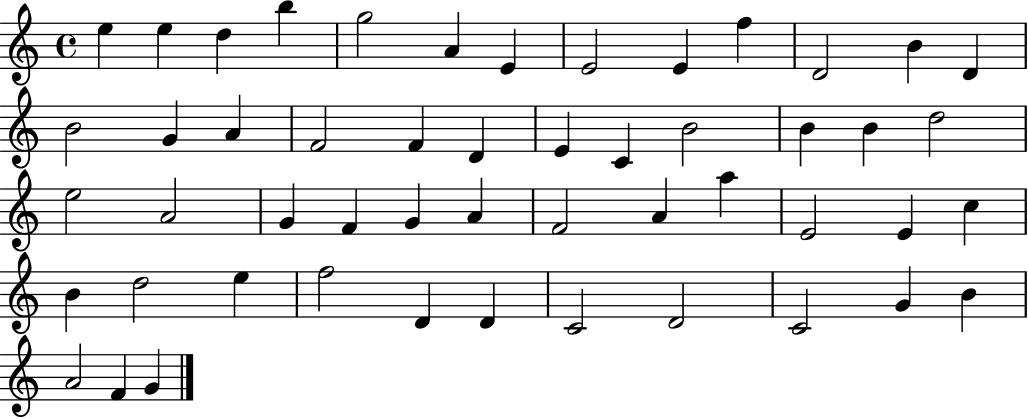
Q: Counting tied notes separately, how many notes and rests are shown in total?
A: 51